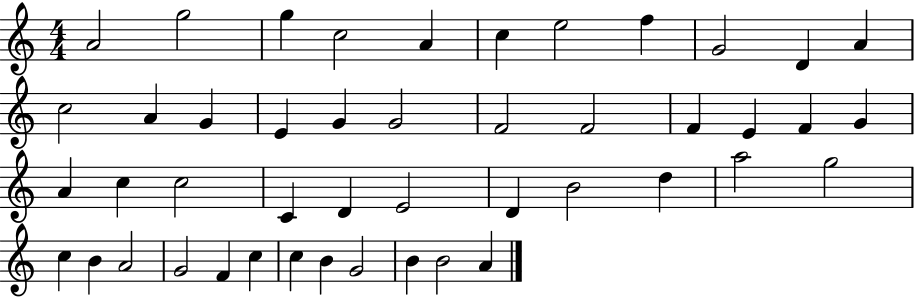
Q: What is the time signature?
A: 4/4